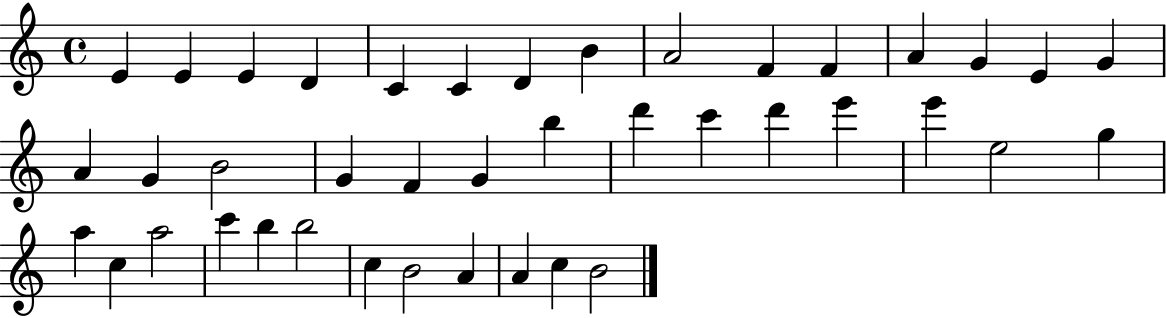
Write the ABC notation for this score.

X:1
T:
M:C
L:1/8
K:C
E2 E2 E2 D2 | C2 C2 D2 B2 | A4 F2 F2 | A2 G2 E2 G2 |
A2 G2 B4 | G2 F2 G2 b2 | d'2 c'2 d'2 e'2 | e'2 e4 g2 |
a2 c2 a4 | c'2 b2 b4 | c2 B4 A2 | A2 c2 B4 |]